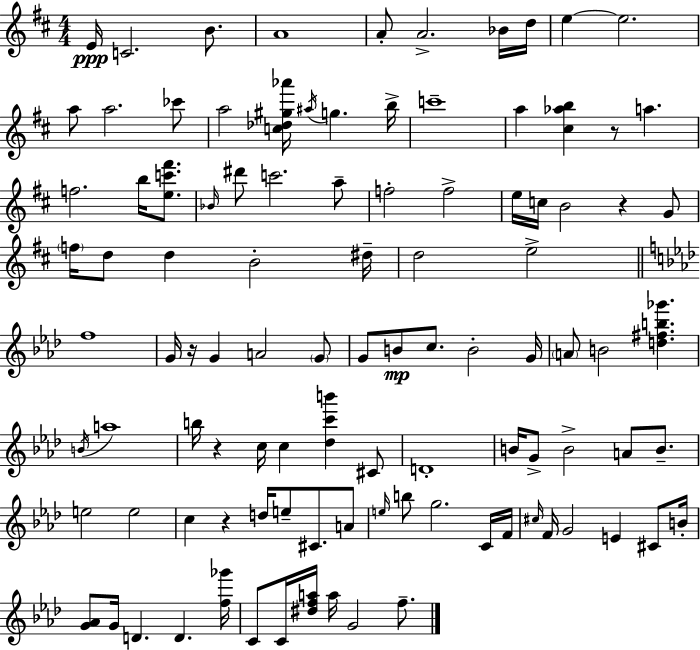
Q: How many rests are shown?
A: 5